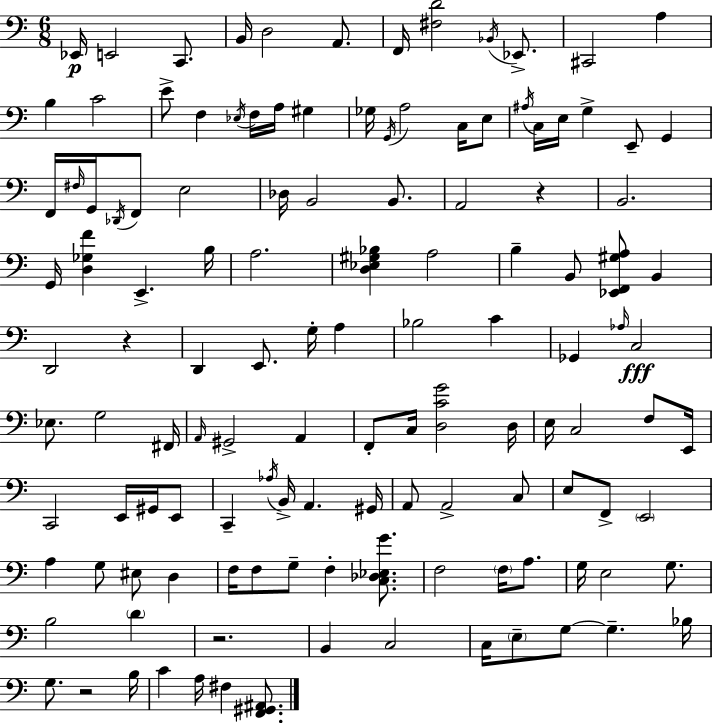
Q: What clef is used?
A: bass